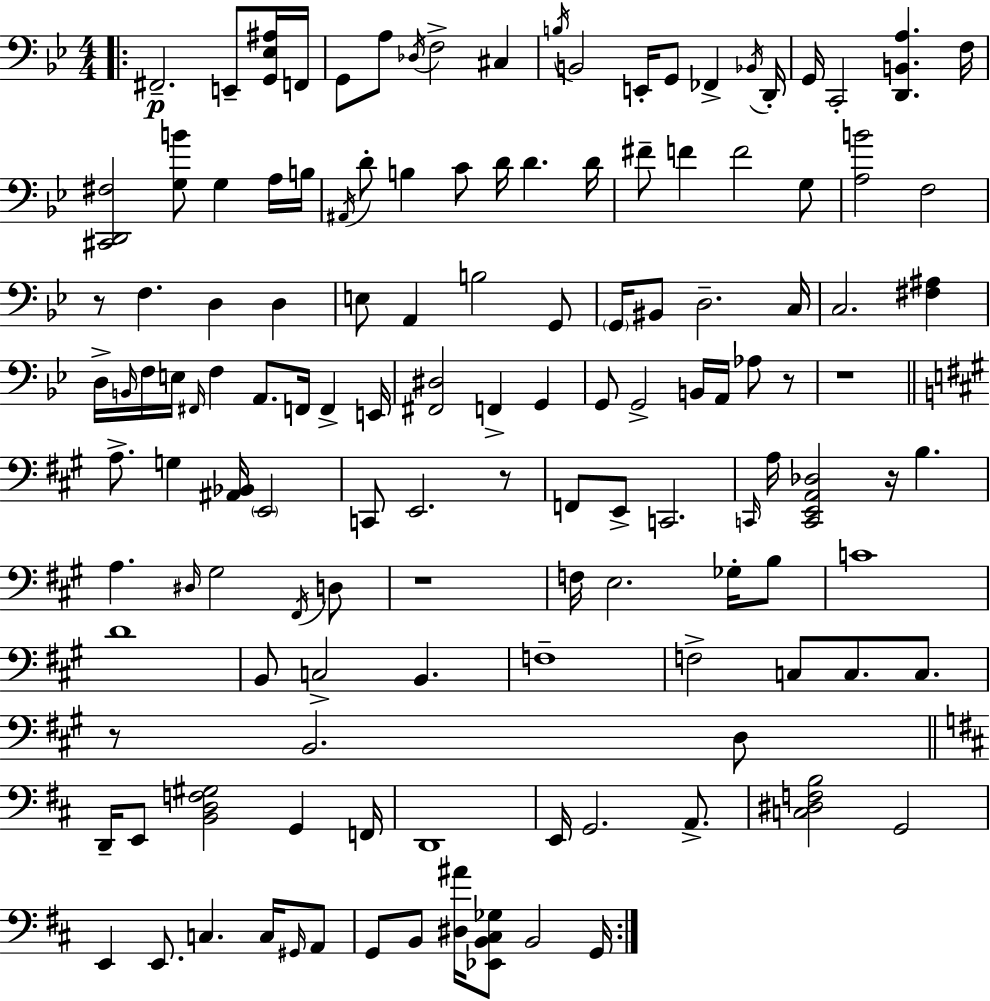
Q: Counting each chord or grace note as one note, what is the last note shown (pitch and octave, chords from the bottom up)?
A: G2